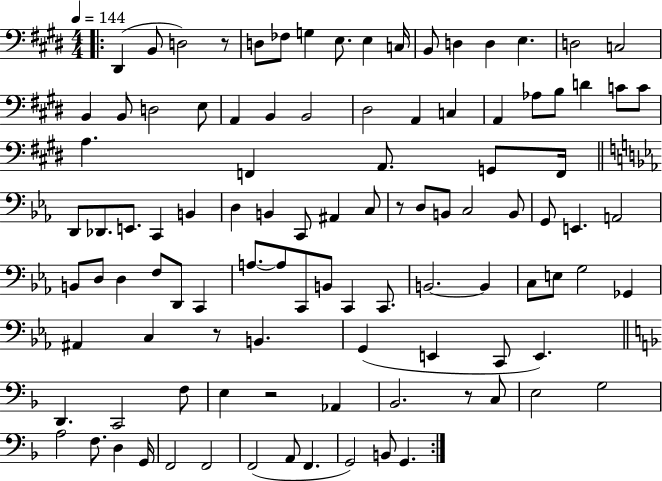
{
  \clef bass
  \numericTimeSignature
  \time 4/4
  \key e \major
  \tempo 4 = 144
  \repeat volta 2 { \bar ".|:" dis,4( b,8 d2) r8 | d8 fes8 g4 e8. e4 c16 | b,8 d4 d4 e4. | d2 c2 | \break b,4 b,8 d2 e8 | a,4 b,4 b,2 | dis2 a,4 c4 | a,4 aes8 b8 d'4 c'8 c'8 | \break a4. f,4 a,8. g,8 f,16 | \bar "||" \break \key ees \major d,8 des,8. e,8. c,4 b,4 | d4 b,4 c,8 ais,4 c8 | r8 d8 b,8 c2 b,8 | g,8 e,4. a,2 | \break b,8 d8 d4 f8 d,8 c,4 | a8.~ a8 c,8 b,8 c,4 c,8. | b,2.~ b,4 | c8 e8 g2 ges,4 | \break ais,4 c4 r8 b,4. | g,4( e,4 c,8 e,4.) | \bar "||" \break \key f \major d,4. c,2 f8 | e4 r2 aes,4 | bes,2. r8 c8 | e2 g2 | \break a2 f8. d4 g,16 | f,2 f,2 | f,2( a,8 f,4. | g,2) b,8 g,4. | \break }
}